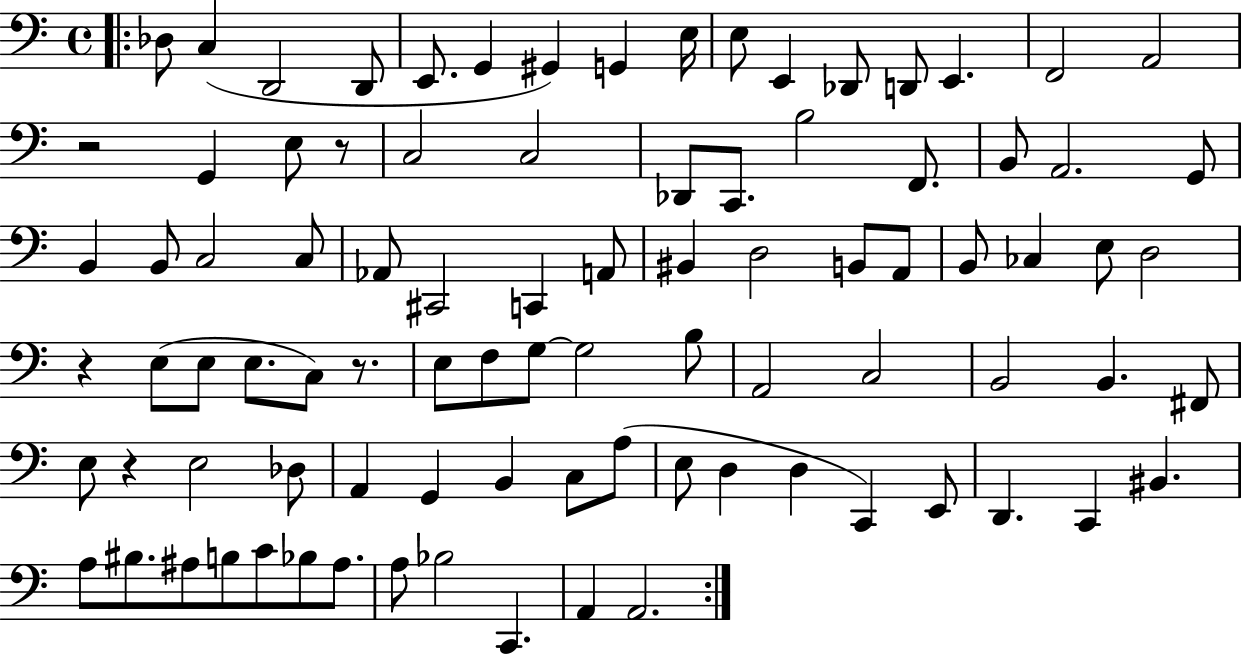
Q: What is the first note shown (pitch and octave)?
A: Db3